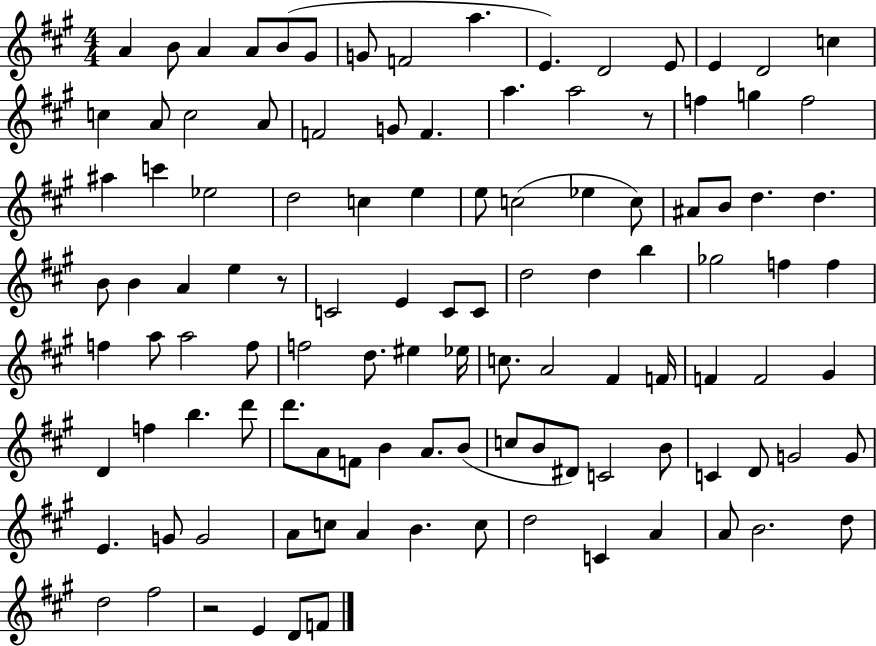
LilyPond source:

{
  \clef treble
  \numericTimeSignature
  \time 4/4
  \key a \major
  a'4 b'8 a'4 a'8 b'8( gis'8 | g'8 f'2 a''4. | e'4.) d'2 e'8 | e'4 d'2 c''4 | \break c''4 a'8 c''2 a'8 | f'2 g'8 f'4. | a''4. a''2 r8 | f''4 g''4 f''2 | \break ais''4 c'''4 ees''2 | d''2 c''4 e''4 | e''8 c''2( ees''4 c''8) | ais'8 b'8 d''4. d''4. | \break b'8 b'4 a'4 e''4 r8 | c'2 e'4 c'8 c'8 | d''2 d''4 b''4 | ges''2 f''4 f''4 | \break f''4 a''8 a''2 f''8 | f''2 d''8. eis''4 ees''16 | c''8. a'2 fis'4 f'16 | f'4 f'2 gis'4 | \break d'4 f''4 b''4. d'''8 | d'''8. a'8 f'8 b'4 a'8. b'8( | c''8 b'8 dis'8) c'2 b'8 | c'4 d'8 g'2 g'8 | \break e'4. g'8 g'2 | a'8 c''8 a'4 b'4. c''8 | d''2 c'4 a'4 | a'8 b'2. d''8 | \break d''2 fis''2 | r2 e'4 d'8 f'8 | \bar "|."
}